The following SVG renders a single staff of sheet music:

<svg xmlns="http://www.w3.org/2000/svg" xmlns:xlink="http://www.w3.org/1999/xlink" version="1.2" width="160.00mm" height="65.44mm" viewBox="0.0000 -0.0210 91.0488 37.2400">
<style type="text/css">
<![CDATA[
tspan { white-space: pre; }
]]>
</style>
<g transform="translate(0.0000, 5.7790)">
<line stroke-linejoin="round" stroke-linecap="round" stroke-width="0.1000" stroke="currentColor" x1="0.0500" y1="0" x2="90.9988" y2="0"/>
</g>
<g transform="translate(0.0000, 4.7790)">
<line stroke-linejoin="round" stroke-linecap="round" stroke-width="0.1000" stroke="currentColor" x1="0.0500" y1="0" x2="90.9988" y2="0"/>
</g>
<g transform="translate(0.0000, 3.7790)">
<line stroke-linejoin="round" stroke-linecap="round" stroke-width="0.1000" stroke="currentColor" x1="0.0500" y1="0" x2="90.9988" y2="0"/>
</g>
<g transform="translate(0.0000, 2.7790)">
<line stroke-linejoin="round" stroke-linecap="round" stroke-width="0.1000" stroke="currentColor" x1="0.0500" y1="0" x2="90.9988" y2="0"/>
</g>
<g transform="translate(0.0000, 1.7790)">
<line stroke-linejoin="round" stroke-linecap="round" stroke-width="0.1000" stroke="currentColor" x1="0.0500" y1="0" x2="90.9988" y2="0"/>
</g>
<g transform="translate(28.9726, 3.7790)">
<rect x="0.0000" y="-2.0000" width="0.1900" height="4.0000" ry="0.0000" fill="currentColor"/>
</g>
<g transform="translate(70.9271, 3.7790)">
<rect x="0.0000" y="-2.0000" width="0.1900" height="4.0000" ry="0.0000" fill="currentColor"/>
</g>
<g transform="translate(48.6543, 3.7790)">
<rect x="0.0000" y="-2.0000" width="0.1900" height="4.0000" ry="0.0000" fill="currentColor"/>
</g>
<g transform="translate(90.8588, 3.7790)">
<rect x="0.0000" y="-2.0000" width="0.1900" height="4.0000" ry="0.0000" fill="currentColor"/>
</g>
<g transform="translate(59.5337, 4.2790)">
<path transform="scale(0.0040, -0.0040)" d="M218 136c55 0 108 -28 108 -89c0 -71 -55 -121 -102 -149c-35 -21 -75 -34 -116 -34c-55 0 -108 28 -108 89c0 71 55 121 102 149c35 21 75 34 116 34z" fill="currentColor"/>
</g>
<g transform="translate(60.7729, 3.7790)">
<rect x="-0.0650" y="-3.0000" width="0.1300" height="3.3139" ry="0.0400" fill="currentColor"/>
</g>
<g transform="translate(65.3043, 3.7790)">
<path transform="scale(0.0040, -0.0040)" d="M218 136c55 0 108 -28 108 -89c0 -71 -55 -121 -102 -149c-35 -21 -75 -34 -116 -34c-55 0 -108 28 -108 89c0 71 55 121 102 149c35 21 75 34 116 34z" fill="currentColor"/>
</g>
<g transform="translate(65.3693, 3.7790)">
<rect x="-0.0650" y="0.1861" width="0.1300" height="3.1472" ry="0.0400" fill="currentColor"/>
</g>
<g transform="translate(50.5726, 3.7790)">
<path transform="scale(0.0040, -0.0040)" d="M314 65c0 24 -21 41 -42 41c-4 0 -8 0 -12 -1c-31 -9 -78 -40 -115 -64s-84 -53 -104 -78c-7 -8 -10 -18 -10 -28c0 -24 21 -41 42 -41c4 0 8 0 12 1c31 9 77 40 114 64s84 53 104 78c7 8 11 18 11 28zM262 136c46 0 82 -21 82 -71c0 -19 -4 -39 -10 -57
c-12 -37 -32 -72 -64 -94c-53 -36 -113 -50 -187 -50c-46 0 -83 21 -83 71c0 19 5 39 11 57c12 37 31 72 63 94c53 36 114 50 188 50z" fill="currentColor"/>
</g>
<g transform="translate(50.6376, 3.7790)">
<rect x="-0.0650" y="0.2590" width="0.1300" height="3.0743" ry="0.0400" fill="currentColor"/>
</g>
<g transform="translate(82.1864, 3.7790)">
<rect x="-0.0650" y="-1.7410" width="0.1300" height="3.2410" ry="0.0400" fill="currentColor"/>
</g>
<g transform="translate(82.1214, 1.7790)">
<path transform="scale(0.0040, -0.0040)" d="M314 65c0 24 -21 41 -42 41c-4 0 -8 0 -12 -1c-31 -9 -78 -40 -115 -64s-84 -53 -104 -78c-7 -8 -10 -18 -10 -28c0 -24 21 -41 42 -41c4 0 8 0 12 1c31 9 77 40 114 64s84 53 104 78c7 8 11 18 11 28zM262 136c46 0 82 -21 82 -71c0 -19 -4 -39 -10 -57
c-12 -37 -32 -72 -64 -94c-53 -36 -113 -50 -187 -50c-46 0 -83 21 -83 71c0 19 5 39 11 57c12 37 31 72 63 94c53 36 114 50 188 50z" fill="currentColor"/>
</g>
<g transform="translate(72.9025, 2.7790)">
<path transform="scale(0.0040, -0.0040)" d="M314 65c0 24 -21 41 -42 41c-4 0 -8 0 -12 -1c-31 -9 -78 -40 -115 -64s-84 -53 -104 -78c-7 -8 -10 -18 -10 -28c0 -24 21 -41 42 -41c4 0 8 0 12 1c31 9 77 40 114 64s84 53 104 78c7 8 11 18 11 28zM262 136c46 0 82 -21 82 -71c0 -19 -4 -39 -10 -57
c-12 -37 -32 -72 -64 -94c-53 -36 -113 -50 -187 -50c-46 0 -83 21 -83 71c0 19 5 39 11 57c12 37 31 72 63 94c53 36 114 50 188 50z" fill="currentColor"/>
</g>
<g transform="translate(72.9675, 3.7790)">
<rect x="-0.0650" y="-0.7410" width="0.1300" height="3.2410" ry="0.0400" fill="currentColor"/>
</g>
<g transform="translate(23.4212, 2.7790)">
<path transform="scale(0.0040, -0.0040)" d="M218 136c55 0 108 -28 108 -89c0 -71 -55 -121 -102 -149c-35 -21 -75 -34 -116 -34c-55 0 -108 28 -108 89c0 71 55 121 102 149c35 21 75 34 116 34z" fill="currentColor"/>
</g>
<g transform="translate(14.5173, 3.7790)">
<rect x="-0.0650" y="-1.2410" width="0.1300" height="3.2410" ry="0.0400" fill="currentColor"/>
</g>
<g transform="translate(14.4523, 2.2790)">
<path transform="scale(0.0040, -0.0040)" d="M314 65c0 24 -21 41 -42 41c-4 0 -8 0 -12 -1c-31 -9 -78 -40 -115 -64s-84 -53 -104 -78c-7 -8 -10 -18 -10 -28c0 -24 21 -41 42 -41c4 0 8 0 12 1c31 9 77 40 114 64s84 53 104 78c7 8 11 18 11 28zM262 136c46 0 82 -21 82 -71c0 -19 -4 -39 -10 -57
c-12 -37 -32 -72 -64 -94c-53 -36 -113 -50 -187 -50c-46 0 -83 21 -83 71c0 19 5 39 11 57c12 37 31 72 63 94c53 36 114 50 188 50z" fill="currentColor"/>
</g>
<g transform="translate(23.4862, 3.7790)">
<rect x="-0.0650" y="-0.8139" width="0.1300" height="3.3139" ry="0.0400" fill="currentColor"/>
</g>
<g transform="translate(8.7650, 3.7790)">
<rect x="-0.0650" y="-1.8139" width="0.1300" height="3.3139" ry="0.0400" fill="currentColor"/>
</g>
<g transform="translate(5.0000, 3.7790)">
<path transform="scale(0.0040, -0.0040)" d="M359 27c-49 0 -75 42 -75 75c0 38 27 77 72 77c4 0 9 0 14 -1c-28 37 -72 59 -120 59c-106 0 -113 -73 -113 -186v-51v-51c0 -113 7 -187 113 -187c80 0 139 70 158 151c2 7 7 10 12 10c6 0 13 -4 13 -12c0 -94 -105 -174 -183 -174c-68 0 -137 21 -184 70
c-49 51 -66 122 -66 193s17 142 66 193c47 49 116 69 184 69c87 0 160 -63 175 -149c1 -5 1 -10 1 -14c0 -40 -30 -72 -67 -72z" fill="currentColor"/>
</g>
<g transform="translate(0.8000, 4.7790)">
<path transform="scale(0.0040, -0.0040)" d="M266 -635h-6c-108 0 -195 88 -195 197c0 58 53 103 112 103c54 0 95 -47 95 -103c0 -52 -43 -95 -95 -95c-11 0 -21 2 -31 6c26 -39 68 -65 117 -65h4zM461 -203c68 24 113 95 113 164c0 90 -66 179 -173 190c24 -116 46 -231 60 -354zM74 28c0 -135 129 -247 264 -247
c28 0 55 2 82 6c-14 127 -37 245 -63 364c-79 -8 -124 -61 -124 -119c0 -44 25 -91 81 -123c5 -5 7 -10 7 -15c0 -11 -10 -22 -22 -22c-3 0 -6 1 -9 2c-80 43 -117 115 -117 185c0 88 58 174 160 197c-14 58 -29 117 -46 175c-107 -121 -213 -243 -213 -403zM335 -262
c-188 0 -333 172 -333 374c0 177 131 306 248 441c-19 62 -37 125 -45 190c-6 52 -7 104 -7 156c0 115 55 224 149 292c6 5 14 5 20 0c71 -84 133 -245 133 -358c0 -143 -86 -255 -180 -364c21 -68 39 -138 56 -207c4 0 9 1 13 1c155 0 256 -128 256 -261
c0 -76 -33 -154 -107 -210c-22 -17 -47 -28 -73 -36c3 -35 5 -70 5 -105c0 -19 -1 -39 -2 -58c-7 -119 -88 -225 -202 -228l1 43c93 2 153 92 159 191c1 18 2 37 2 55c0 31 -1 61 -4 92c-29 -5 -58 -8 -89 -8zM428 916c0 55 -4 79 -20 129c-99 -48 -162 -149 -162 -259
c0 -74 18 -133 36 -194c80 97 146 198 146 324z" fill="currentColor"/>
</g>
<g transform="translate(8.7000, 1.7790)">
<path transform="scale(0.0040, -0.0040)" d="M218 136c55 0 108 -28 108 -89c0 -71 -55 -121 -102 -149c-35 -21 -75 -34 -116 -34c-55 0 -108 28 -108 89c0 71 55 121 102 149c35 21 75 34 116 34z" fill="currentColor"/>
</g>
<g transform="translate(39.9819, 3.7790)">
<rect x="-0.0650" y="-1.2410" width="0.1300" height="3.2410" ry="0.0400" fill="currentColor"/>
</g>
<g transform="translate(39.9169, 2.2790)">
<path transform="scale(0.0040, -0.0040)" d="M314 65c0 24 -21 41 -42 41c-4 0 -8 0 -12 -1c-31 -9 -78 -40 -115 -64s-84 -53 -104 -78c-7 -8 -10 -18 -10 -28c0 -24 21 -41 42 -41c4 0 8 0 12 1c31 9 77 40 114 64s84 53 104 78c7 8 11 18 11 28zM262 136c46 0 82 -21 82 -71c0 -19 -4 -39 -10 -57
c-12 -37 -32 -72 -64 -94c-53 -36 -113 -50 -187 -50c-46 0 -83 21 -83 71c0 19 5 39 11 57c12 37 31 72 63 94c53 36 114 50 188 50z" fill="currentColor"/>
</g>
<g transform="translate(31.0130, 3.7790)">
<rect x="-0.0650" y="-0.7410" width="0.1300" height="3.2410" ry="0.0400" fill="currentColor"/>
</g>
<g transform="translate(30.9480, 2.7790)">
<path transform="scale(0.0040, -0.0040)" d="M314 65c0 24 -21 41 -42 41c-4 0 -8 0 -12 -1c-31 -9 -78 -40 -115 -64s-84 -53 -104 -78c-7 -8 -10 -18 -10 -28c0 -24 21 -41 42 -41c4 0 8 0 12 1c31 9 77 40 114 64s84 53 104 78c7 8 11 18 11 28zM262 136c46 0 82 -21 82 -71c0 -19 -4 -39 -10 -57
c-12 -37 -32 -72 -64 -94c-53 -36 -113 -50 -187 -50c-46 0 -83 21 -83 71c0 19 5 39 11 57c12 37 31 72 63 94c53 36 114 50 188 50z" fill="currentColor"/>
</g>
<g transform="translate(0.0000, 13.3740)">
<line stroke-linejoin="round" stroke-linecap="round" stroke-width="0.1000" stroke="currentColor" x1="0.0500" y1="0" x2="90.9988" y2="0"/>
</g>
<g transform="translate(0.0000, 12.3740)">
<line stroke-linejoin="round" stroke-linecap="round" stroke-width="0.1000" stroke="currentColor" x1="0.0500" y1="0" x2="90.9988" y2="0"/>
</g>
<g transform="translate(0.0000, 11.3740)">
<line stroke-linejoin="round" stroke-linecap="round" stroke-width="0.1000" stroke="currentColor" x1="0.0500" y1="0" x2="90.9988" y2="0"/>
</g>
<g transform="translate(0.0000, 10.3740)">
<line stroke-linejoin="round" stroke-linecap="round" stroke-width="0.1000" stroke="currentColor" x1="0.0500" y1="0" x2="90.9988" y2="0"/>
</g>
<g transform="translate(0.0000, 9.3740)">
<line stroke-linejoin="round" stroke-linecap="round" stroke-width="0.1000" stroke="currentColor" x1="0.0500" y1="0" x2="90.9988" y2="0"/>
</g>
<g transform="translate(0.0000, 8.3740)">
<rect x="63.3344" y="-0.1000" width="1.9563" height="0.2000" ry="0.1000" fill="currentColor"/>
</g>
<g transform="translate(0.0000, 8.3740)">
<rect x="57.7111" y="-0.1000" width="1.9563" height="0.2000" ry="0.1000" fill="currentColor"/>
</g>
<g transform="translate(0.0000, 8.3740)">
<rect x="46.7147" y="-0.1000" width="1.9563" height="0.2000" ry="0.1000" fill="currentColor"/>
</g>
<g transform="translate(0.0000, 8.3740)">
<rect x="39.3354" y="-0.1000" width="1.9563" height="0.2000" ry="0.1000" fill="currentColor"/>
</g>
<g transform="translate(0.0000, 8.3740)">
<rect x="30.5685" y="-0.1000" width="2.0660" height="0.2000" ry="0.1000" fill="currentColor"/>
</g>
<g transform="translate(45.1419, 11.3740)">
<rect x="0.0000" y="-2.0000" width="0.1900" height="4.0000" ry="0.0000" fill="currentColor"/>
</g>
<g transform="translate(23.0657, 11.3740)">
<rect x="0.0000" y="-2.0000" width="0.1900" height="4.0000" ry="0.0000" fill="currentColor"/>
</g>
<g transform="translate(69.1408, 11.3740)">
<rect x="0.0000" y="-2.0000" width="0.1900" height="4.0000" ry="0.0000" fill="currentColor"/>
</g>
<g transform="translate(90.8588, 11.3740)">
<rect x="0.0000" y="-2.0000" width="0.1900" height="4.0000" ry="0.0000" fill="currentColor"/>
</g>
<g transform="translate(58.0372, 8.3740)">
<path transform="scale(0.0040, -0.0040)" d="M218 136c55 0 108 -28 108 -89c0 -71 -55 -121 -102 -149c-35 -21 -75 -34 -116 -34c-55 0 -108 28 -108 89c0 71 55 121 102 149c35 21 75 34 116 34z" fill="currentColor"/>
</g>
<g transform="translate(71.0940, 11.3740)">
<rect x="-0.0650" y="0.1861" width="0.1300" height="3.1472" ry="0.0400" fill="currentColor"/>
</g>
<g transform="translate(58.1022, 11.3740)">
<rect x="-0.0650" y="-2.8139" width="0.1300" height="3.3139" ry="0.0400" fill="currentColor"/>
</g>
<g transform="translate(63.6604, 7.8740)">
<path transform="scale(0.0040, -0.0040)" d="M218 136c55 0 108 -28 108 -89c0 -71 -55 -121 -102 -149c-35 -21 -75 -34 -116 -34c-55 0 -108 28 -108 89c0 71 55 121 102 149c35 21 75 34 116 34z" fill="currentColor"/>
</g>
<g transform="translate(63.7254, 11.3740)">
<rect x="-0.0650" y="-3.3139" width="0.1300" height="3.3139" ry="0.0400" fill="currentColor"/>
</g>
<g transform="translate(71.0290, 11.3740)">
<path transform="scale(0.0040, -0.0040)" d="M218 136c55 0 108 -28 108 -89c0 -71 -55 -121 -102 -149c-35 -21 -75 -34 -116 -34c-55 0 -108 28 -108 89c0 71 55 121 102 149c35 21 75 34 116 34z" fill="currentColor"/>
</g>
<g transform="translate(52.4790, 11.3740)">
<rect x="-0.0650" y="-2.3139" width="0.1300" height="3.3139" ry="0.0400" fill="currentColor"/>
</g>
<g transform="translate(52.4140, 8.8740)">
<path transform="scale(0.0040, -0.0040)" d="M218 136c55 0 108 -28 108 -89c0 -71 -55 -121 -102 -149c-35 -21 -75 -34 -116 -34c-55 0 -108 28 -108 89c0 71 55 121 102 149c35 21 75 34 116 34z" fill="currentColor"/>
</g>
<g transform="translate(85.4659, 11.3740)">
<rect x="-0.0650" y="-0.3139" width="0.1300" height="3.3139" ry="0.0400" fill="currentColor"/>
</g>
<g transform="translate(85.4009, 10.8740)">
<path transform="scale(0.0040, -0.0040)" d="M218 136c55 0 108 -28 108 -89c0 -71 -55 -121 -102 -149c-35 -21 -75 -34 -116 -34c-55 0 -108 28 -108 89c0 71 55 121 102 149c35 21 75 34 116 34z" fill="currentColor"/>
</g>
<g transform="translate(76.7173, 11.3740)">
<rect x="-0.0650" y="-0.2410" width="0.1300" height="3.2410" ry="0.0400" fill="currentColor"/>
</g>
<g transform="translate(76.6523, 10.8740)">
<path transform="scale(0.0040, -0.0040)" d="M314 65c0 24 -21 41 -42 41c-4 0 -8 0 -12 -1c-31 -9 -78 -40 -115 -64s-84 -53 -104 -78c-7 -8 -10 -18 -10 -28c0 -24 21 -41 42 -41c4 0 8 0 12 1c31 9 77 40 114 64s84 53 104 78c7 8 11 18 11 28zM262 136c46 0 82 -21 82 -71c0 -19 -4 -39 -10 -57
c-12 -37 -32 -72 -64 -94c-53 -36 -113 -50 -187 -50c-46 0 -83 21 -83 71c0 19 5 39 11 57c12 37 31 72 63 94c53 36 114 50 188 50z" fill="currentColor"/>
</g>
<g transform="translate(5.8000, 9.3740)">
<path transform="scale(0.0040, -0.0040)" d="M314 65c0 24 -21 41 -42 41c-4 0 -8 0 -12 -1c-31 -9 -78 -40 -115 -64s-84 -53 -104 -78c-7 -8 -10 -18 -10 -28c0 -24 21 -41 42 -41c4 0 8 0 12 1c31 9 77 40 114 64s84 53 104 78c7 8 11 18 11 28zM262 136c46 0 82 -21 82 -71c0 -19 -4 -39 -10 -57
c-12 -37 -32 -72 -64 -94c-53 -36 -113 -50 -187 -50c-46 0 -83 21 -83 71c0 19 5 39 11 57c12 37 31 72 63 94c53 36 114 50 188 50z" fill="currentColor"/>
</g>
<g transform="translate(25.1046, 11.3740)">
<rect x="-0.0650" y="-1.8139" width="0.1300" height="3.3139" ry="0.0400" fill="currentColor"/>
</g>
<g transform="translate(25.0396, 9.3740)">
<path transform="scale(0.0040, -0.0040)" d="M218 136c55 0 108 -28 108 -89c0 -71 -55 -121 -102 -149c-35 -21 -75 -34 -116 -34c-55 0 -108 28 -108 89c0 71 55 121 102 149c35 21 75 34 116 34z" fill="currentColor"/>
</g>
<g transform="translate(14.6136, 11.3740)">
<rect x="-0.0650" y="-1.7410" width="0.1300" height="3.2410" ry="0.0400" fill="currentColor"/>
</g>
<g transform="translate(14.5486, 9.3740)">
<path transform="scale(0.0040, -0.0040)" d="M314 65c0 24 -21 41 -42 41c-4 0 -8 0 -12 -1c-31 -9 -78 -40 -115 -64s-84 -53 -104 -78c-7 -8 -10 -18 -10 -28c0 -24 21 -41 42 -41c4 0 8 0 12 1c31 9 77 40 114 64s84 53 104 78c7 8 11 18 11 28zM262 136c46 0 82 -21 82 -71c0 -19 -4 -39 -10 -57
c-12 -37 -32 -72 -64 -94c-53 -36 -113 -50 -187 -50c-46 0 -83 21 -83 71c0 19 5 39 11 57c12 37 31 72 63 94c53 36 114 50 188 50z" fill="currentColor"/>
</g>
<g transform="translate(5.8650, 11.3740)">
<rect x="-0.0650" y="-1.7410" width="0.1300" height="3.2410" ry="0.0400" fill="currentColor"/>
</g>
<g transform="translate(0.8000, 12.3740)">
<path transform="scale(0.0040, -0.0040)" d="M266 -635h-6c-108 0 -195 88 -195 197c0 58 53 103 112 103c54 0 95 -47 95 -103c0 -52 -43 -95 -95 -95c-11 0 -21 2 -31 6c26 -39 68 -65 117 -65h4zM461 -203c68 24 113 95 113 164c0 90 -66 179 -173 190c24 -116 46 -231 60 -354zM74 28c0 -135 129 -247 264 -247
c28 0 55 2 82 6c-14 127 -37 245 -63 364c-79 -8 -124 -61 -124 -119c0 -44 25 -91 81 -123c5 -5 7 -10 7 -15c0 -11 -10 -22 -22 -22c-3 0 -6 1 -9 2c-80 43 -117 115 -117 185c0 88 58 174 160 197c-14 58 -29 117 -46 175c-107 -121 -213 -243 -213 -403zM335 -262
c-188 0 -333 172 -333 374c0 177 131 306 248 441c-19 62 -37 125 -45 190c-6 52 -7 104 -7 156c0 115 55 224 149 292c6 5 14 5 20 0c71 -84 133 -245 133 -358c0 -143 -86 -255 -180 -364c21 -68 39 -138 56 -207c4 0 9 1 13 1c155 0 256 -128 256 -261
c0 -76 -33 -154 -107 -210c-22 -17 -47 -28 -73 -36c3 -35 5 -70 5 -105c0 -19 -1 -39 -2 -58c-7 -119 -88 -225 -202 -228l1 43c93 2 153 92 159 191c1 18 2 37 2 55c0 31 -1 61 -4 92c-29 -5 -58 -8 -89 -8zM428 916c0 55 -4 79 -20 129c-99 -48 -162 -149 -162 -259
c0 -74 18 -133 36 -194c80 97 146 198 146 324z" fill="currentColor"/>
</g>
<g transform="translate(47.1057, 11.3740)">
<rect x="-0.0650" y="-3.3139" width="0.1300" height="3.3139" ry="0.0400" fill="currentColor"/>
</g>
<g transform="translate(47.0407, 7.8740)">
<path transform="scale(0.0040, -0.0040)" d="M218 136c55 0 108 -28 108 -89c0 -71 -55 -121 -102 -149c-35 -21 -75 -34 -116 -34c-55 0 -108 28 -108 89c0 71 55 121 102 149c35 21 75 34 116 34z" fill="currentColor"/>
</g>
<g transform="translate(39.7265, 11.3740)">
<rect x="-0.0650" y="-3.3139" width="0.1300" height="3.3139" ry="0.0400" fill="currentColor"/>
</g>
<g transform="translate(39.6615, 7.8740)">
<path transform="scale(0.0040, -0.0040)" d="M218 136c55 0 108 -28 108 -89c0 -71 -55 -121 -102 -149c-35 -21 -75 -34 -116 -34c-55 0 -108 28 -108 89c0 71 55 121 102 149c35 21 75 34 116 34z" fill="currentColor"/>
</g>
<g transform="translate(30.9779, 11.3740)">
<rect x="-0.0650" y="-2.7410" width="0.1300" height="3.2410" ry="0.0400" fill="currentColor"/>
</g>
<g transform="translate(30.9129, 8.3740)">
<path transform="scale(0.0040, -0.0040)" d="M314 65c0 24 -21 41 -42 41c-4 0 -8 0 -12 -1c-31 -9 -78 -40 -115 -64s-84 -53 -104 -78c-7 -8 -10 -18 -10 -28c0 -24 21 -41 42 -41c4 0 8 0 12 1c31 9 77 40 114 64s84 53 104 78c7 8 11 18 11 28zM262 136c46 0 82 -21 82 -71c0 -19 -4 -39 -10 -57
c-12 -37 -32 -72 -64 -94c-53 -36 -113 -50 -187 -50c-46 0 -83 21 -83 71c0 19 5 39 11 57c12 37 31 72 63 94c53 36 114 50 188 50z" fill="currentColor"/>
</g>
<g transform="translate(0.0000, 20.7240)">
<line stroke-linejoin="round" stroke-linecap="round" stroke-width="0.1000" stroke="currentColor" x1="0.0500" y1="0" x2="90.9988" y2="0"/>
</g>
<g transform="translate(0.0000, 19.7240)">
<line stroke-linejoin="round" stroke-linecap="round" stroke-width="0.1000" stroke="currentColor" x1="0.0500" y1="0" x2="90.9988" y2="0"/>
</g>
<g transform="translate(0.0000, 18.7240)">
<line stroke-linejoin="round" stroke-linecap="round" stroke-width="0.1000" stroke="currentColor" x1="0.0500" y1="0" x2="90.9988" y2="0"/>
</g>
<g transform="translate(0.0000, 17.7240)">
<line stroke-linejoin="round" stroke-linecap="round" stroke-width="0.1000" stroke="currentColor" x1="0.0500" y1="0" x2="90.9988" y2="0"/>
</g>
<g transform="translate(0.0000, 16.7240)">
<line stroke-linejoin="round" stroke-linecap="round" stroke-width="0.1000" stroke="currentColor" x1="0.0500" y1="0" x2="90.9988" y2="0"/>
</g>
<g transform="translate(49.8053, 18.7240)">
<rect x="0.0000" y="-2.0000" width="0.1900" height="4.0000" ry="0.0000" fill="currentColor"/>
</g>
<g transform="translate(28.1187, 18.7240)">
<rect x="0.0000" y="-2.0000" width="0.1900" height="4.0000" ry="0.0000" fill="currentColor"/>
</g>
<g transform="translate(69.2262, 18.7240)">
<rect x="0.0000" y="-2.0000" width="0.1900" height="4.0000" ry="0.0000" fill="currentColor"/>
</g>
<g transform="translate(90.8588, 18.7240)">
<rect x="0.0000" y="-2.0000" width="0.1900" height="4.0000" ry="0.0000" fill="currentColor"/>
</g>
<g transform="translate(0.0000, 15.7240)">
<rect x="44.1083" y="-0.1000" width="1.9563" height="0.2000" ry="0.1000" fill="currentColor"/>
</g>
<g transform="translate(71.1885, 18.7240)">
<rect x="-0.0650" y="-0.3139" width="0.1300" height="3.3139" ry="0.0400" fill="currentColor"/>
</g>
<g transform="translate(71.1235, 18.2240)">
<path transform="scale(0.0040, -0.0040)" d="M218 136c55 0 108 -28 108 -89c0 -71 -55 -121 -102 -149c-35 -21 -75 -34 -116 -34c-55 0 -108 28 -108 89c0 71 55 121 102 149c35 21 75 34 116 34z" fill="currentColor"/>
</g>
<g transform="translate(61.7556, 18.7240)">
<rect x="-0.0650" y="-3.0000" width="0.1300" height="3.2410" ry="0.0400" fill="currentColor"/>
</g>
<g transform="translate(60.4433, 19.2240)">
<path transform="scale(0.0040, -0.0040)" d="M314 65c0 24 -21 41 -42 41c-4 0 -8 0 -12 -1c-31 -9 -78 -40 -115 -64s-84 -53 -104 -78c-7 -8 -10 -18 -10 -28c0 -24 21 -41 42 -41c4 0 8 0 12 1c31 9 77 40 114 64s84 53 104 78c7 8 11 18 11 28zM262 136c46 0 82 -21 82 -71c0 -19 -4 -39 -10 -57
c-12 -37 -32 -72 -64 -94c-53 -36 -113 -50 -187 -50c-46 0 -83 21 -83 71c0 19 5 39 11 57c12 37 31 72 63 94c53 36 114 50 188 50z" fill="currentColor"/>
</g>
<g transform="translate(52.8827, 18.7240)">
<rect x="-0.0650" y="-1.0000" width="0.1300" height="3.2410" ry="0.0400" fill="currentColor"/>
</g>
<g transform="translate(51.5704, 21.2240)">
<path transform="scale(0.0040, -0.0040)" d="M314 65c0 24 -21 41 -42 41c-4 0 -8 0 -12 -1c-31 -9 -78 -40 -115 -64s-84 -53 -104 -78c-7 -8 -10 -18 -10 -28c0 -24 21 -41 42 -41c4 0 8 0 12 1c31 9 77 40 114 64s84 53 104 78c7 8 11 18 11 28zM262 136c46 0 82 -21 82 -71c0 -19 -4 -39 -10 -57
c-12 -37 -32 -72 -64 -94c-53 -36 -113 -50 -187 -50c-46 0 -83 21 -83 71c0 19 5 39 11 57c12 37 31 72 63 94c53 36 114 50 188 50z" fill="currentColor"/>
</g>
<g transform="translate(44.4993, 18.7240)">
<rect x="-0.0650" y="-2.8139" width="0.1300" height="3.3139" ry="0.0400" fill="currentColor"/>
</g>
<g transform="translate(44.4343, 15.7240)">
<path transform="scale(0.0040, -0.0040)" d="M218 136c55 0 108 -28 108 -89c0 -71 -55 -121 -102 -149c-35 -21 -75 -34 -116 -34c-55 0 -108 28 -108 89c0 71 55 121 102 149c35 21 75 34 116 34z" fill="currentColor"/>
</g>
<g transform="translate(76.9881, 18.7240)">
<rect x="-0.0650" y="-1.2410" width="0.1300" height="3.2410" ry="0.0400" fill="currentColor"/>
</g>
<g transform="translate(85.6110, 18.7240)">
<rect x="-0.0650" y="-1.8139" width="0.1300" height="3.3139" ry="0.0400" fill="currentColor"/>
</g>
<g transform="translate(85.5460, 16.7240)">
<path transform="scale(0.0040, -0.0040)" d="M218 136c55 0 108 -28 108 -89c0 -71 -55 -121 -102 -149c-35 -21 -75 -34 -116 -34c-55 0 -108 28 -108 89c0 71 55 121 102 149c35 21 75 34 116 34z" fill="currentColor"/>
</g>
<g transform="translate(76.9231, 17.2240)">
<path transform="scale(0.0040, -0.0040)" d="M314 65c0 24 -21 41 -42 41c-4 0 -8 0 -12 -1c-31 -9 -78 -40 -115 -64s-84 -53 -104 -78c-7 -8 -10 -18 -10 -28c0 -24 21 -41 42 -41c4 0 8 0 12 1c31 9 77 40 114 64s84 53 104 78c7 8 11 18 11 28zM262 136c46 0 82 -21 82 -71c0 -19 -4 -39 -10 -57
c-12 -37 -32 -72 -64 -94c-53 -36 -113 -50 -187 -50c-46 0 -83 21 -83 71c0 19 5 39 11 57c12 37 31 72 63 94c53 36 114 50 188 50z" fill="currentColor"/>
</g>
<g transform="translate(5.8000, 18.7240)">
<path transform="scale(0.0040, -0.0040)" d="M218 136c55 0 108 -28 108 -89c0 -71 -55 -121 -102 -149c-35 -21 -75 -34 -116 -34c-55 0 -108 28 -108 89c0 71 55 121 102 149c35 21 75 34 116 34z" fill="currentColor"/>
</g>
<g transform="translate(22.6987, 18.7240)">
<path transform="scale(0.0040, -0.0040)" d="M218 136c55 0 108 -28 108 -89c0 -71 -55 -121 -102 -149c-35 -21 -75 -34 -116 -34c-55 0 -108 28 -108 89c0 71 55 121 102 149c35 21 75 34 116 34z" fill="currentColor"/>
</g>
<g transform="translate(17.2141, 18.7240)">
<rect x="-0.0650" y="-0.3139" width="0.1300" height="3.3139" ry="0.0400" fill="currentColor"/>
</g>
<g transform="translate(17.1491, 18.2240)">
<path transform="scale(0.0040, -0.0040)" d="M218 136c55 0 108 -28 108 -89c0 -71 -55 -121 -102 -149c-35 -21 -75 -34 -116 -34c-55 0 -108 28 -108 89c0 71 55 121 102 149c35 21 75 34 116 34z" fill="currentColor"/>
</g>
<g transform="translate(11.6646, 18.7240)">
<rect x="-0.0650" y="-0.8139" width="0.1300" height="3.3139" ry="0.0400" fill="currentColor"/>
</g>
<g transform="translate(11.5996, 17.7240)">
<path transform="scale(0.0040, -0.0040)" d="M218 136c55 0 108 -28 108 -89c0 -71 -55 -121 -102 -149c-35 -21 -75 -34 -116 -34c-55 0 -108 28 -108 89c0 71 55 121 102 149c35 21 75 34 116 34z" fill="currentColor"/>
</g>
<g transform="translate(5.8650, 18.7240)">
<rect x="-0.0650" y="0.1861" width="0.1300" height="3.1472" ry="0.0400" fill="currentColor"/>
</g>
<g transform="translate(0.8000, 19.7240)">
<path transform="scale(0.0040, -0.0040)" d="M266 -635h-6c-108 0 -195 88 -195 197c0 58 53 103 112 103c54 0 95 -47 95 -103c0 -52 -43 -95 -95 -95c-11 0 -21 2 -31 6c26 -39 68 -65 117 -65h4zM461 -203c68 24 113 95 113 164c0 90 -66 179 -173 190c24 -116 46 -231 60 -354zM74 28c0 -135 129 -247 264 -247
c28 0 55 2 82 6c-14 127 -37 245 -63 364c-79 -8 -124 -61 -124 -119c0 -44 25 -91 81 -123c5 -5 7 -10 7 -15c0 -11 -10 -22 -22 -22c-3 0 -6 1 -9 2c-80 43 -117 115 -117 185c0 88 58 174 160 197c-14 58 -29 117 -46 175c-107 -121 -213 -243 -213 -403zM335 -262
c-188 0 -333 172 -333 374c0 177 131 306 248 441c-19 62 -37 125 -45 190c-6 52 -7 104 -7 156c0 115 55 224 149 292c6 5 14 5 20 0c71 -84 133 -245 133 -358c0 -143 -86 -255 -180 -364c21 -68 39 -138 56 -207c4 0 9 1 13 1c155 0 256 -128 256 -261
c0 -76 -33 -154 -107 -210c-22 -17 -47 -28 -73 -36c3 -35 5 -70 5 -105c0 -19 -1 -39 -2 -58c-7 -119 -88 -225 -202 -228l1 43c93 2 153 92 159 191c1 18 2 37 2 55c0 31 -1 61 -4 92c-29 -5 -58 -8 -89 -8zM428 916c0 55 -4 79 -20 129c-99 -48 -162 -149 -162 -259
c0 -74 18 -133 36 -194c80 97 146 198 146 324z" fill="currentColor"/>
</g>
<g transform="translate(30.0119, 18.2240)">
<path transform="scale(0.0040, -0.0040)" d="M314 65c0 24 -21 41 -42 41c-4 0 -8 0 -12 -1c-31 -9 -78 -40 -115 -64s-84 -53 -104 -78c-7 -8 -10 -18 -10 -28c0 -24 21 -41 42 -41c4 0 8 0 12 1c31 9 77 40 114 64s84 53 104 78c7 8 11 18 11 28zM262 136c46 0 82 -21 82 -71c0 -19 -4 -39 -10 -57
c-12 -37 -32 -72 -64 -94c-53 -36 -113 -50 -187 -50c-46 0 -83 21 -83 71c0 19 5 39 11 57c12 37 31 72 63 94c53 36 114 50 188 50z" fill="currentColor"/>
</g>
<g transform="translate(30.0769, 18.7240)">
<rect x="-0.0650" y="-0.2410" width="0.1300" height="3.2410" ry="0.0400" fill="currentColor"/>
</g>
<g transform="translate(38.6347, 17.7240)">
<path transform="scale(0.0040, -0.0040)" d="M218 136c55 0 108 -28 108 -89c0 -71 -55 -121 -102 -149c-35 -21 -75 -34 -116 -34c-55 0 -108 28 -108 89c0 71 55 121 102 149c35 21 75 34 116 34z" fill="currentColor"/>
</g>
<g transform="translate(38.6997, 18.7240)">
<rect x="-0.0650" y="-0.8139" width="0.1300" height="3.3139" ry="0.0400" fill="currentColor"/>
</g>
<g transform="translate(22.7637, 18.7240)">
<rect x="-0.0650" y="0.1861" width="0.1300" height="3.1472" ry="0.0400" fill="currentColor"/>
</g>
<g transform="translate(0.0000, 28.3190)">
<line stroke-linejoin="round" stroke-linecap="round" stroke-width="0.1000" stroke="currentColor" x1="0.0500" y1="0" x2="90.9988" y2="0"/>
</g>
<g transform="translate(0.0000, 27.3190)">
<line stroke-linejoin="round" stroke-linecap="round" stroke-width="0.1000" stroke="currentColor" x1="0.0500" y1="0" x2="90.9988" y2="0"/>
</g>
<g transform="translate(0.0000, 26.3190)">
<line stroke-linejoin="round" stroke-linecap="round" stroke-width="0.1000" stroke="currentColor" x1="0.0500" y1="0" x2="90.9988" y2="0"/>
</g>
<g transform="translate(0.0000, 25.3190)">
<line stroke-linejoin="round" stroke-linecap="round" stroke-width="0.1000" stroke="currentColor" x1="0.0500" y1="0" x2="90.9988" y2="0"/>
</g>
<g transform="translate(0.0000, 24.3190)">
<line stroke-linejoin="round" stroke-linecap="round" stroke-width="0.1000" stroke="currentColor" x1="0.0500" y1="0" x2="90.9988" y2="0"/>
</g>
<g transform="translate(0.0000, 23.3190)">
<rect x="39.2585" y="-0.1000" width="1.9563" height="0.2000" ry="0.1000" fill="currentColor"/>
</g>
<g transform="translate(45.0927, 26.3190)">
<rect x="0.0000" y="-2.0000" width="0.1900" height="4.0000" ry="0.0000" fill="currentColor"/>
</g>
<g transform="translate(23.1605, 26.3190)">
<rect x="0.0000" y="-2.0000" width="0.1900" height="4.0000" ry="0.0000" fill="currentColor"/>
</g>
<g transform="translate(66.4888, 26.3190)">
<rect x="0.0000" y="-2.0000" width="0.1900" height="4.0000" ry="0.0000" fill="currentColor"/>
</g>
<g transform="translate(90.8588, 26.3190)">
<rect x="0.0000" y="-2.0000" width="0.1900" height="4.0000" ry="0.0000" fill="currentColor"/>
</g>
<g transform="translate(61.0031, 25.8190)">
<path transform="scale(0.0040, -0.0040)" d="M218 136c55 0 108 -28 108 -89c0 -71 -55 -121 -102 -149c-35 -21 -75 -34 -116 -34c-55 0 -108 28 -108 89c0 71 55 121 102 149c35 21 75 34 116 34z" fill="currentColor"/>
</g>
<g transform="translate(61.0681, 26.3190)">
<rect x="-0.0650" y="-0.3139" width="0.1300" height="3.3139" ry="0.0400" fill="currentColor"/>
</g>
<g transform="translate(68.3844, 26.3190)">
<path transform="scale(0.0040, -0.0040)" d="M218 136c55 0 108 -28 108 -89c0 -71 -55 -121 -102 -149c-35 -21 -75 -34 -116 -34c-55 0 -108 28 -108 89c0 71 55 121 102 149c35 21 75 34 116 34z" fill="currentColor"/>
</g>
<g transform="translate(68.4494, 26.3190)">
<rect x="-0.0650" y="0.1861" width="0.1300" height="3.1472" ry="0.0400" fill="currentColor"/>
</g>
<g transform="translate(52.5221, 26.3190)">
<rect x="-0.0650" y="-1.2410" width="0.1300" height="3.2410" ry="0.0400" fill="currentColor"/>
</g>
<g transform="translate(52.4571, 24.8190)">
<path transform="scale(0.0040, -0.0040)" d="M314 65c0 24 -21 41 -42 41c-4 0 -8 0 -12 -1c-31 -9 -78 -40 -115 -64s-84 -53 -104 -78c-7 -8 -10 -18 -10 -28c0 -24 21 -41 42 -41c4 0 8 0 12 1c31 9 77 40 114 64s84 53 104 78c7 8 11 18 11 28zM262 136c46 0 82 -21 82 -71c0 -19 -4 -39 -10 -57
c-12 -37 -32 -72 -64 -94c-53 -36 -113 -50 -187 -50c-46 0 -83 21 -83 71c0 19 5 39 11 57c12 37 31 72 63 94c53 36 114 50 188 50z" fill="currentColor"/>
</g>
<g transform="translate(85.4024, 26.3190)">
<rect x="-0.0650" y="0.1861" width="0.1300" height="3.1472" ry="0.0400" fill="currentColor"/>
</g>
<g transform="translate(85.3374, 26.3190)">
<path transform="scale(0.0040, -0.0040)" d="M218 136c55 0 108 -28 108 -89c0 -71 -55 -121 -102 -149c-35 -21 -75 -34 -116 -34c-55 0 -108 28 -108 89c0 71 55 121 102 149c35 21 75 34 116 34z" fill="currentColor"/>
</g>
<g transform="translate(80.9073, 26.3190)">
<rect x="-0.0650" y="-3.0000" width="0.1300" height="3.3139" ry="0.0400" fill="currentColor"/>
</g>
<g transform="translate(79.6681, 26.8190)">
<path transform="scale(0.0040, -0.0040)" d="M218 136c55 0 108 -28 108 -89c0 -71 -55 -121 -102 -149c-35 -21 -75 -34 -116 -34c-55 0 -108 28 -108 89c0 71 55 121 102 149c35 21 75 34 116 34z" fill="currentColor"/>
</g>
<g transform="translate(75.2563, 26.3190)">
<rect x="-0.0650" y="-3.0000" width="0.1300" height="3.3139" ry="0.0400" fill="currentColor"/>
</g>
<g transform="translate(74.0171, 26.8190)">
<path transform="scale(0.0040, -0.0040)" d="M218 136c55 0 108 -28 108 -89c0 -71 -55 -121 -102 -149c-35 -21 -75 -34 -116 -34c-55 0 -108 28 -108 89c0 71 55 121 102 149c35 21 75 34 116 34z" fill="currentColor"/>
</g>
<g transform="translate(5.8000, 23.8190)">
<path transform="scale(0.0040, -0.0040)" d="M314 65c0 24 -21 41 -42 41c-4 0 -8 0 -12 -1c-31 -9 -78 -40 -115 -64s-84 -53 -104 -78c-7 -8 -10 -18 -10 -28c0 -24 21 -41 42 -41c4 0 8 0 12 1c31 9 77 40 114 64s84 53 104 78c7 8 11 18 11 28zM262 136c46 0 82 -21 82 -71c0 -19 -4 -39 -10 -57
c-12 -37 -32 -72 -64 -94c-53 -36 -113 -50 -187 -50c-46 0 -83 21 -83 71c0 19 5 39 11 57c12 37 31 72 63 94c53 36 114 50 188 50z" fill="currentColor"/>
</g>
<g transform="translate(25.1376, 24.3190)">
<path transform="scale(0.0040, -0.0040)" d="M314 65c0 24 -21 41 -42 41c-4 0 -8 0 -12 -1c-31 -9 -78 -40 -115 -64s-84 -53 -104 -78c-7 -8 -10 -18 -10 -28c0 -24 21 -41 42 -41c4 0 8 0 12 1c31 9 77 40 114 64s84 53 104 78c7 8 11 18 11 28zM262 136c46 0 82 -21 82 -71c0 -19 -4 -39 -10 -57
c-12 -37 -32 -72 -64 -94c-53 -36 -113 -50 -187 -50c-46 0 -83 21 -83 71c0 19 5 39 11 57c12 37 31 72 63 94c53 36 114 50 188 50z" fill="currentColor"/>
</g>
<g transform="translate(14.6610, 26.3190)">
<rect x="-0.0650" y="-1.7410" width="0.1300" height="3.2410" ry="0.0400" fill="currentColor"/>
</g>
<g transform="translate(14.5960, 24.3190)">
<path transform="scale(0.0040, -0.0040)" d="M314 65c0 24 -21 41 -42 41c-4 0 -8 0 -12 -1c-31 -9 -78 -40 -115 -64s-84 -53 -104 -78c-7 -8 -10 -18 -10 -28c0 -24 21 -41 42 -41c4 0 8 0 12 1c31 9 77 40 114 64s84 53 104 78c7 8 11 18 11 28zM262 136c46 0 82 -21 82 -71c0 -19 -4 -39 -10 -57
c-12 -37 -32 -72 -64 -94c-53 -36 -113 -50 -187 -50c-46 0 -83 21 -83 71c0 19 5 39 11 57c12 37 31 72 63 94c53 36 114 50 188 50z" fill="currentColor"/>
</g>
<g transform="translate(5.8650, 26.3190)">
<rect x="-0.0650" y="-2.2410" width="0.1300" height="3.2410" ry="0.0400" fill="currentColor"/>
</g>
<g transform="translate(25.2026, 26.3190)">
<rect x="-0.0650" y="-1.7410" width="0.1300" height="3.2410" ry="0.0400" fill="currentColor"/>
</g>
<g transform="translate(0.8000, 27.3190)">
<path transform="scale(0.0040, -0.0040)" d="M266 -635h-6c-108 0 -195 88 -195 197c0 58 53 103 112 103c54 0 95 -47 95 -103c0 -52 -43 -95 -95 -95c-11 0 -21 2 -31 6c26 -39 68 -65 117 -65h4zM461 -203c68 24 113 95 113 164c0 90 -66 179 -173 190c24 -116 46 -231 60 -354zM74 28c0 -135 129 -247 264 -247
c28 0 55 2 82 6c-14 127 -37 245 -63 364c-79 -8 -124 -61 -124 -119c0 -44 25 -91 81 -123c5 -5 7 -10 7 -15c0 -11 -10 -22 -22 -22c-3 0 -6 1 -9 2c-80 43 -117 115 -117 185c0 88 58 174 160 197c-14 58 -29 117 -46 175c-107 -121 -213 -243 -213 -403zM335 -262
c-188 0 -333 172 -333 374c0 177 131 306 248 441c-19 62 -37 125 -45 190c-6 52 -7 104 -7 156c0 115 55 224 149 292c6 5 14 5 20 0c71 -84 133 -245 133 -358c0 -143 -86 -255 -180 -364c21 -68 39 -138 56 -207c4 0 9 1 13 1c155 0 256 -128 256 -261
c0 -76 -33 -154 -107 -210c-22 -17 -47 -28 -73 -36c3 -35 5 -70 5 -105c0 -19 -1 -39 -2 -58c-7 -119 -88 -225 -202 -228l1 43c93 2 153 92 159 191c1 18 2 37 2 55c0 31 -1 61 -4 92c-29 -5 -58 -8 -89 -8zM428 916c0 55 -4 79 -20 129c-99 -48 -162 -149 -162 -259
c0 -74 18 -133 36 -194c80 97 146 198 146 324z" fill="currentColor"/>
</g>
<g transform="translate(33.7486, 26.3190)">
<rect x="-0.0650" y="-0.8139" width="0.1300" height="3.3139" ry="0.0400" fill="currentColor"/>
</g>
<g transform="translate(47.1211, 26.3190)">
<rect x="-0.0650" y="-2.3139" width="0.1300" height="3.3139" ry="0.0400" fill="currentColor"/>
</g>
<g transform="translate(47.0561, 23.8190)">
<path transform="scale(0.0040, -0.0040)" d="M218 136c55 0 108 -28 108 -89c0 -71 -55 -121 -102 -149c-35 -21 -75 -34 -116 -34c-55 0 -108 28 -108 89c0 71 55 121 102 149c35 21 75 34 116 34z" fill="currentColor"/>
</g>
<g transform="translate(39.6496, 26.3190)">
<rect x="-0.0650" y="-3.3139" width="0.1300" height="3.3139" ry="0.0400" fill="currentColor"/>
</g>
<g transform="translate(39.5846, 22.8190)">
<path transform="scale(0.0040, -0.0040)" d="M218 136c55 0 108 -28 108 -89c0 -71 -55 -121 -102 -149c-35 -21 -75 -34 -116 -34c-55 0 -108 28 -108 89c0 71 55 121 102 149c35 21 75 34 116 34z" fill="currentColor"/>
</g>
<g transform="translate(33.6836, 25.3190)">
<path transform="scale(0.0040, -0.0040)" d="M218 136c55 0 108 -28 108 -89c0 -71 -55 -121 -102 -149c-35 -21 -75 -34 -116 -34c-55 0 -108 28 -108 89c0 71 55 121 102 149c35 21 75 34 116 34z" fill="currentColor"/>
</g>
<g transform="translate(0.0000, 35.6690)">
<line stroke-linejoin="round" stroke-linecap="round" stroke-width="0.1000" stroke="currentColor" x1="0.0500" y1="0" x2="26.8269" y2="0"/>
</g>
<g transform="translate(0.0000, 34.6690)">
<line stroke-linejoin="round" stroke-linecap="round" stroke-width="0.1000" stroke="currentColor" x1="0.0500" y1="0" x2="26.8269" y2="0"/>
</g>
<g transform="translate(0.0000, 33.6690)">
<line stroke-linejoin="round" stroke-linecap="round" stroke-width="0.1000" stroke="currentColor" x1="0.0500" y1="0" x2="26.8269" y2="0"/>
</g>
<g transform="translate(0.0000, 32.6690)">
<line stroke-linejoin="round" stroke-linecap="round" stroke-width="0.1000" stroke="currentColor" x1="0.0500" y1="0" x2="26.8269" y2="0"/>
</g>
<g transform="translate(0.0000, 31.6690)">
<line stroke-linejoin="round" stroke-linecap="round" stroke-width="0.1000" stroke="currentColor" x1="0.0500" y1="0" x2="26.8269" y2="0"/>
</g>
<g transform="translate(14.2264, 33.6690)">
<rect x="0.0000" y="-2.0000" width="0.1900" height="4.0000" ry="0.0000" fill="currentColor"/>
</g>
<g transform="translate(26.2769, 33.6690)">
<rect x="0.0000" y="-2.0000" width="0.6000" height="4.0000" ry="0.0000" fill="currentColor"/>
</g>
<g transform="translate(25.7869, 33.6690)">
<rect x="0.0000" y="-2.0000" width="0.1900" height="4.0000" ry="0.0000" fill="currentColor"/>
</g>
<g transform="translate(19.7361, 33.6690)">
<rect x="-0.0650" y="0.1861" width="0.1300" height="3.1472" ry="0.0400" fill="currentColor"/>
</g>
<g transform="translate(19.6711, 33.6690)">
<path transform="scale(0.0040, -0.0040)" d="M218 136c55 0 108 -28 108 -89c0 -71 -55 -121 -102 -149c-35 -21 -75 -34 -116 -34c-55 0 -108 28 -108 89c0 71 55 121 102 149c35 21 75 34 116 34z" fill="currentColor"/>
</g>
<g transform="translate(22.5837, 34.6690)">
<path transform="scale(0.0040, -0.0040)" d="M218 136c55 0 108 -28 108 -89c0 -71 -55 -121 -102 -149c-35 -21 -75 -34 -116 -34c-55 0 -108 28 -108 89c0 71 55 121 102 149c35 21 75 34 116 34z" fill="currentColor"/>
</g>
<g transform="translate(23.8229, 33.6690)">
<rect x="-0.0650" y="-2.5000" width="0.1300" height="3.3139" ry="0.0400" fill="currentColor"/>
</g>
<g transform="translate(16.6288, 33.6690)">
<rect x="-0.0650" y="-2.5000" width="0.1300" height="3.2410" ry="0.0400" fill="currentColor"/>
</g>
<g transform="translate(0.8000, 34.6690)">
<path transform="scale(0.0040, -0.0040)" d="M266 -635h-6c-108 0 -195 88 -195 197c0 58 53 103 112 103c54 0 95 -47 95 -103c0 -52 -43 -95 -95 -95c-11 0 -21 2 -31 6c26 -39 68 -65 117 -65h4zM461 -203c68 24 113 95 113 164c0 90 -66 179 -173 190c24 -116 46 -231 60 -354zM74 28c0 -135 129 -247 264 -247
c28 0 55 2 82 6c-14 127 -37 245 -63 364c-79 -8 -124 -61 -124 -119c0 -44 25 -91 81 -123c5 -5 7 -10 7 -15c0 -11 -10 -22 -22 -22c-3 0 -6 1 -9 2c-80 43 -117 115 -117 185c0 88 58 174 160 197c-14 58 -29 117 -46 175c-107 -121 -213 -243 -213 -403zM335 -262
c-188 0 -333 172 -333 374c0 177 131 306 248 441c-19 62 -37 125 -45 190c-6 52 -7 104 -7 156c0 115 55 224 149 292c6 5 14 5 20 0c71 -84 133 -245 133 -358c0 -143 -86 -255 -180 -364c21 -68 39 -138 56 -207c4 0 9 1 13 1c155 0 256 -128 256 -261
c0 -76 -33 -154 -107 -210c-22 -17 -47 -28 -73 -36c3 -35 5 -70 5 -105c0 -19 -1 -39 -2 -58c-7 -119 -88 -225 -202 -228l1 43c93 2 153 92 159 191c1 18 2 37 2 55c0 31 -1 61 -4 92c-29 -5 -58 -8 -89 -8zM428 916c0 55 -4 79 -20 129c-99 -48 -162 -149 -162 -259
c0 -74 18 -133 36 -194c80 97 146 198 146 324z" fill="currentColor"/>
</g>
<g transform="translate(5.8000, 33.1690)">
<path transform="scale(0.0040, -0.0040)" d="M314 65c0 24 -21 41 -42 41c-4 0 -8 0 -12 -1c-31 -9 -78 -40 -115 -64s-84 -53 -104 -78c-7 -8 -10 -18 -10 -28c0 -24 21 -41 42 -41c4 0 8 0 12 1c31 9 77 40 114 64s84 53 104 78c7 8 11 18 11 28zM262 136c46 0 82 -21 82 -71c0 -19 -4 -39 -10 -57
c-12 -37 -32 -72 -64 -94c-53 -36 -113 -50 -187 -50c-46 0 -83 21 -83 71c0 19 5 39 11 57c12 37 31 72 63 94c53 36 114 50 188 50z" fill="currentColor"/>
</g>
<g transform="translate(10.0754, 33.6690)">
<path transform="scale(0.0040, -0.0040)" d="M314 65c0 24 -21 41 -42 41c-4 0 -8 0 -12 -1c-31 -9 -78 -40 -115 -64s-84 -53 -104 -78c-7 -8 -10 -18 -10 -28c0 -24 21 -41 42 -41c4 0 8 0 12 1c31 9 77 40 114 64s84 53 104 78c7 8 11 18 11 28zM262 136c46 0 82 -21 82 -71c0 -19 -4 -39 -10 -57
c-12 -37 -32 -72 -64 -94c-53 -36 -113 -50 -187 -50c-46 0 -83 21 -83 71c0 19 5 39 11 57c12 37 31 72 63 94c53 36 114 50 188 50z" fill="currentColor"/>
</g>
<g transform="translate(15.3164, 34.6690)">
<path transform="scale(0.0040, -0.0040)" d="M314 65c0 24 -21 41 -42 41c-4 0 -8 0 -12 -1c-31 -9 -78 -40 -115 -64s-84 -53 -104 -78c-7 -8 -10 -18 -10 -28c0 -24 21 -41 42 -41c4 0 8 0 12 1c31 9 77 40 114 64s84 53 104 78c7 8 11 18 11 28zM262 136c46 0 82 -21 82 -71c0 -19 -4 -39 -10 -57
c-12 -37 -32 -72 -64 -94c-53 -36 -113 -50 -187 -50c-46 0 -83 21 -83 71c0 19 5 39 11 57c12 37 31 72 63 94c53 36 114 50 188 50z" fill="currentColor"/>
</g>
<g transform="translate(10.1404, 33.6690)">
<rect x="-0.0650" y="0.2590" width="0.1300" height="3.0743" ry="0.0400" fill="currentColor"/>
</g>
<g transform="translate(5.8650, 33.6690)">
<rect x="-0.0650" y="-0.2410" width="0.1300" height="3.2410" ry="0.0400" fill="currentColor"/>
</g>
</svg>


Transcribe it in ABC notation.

X:1
T:
M:C
L:1/8
K:C
f2 e4 d2 | d4 e4 | B4 A2 B2 | d4 f4 |
f4 f4 | f2 a4 b2 | b2 g2 a2 b2 | B2 c4 c2 |
B2 d2 c2 B2 | c4 d2 a2 | D4 A4 | c2 e4 f2 |
g4 f4 | f4 d2 b2 | g2 e4 c2 | B2 A2 A2 B2 |
c4 B4 | G4 B2 G2 |]